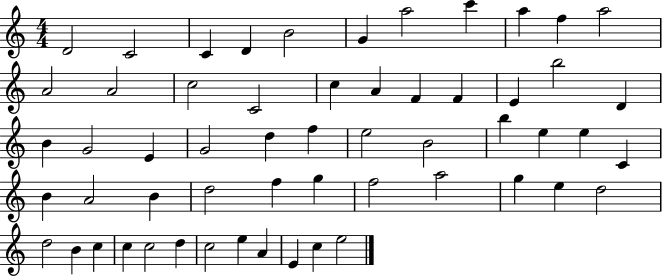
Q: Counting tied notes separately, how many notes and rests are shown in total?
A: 57